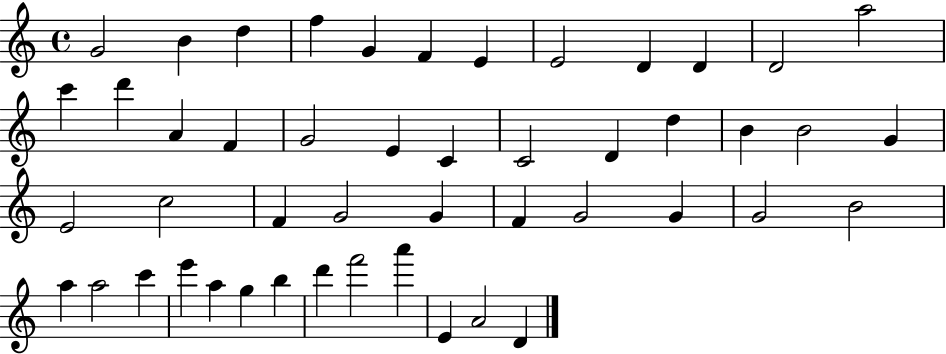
X:1
T:
M:C
L:1/8
K:C
G4 B2 d2 | f2 G2 F2 E2 | E4 D2 D2 | D4 a4 |
c'2 d'2 A2 F2 | G4 E2 C2 | C4 D2 d2 | B2 B4 G2 |
E4 c4 | F2 G4 G2 | F2 G4 G2 | G4 B4 |
a2 a4 c'2 | e'2 a2 g2 b2 | d'2 f'4 a'2 | E2 A4 D2 |]